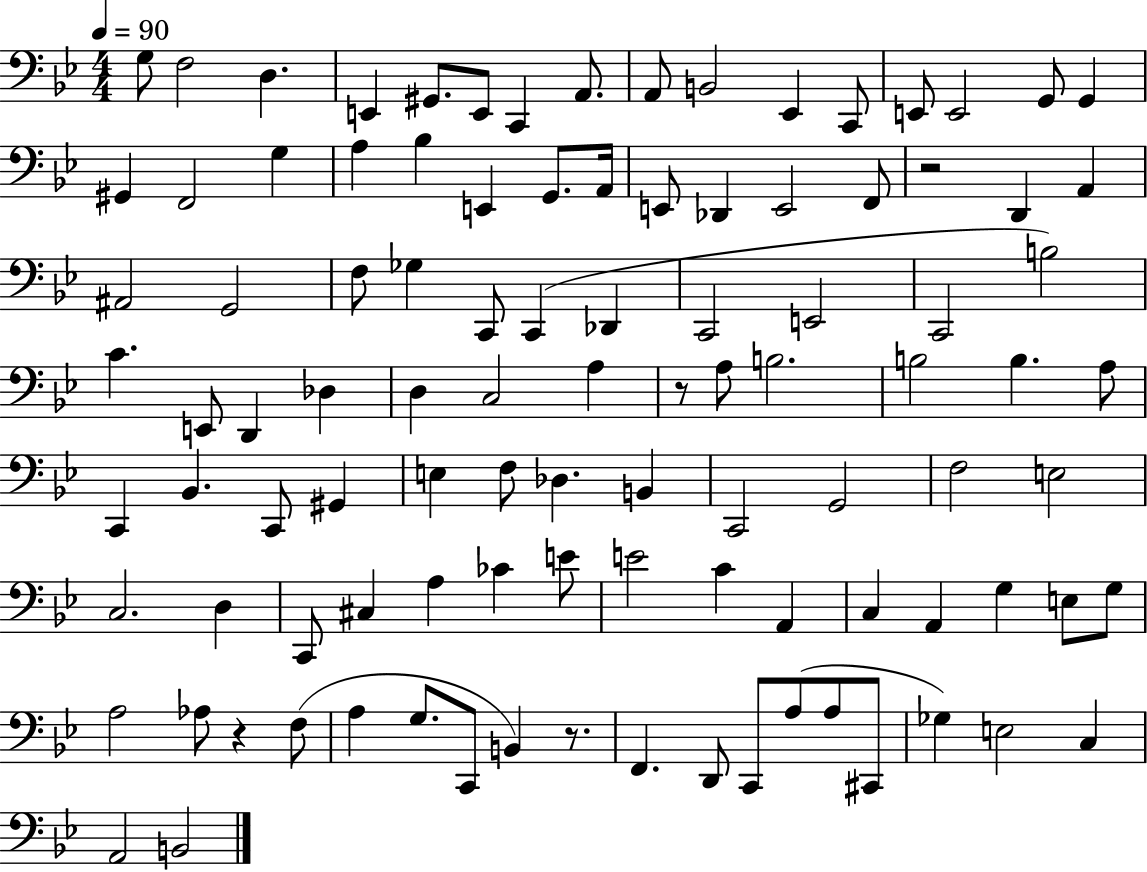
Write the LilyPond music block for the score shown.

{
  \clef bass
  \numericTimeSignature
  \time 4/4
  \key bes \major
  \tempo 4 = 90
  g8 f2 d4. | e,4 gis,8. e,8 c,4 a,8. | a,8 b,2 ees,4 c,8 | e,8 e,2 g,8 g,4 | \break gis,4 f,2 g4 | a4 bes4 e,4 g,8. a,16 | e,8 des,4 e,2 f,8 | r2 d,4 a,4 | \break ais,2 g,2 | f8 ges4 c,8 c,4( des,4 | c,2 e,2 | c,2 b2) | \break c'4. e,8 d,4 des4 | d4 c2 a4 | r8 a8 b2. | b2 b4. a8 | \break c,4 bes,4. c,8 gis,4 | e4 f8 des4. b,4 | c,2 g,2 | f2 e2 | \break c2. d4 | c,8 cis4 a4 ces'4 e'8 | e'2 c'4 a,4 | c4 a,4 g4 e8 g8 | \break a2 aes8 r4 f8( | a4 g8. c,8 b,4) r8. | f,4. d,8 c,8 a8( a8 cis,8 | ges4) e2 c4 | \break a,2 b,2 | \bar "|."
}